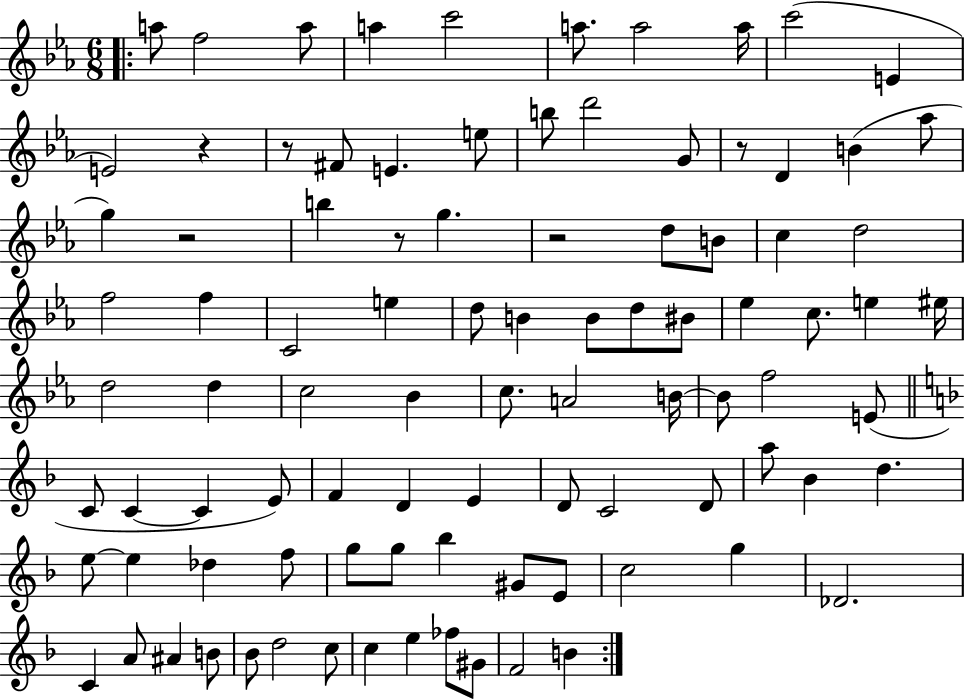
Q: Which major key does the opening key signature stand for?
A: Eb major